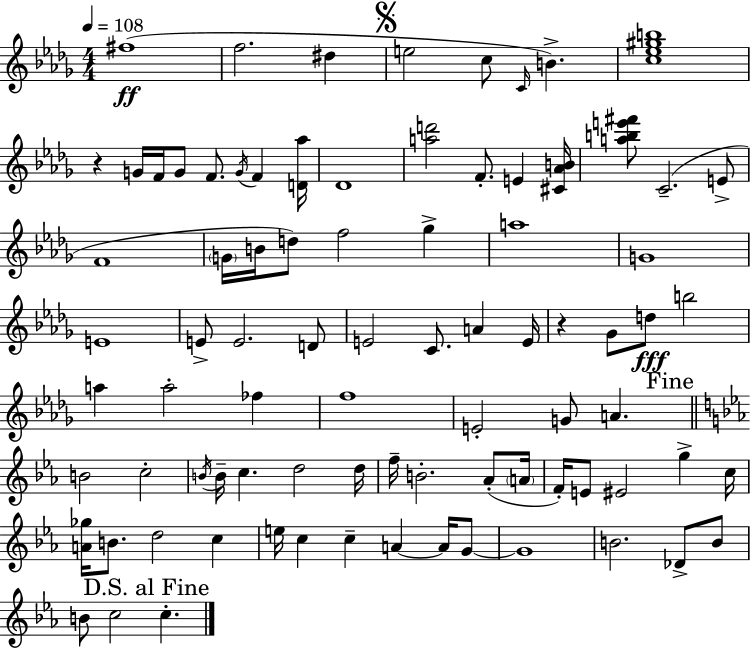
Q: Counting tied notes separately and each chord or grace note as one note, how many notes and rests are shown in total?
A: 84